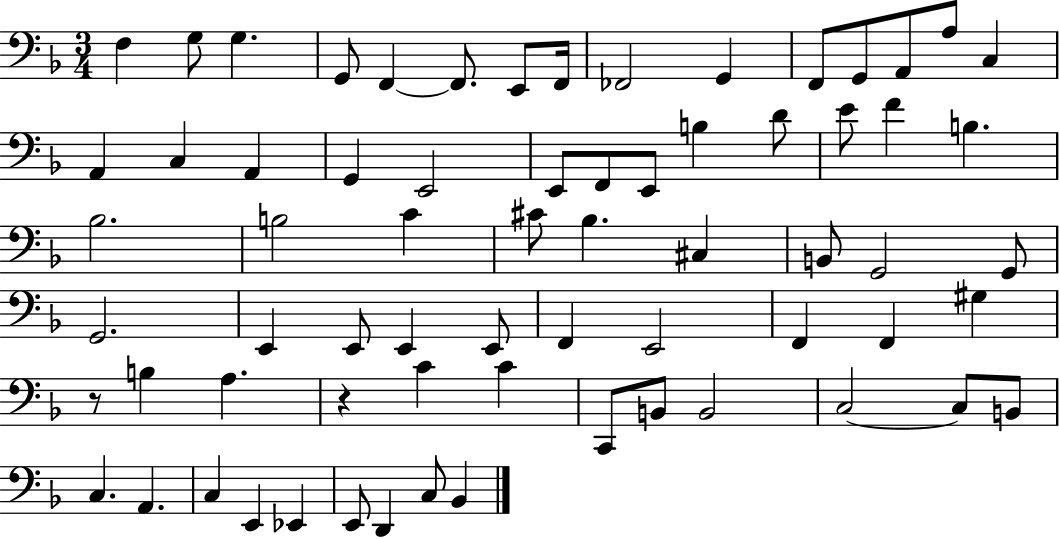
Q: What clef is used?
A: bass